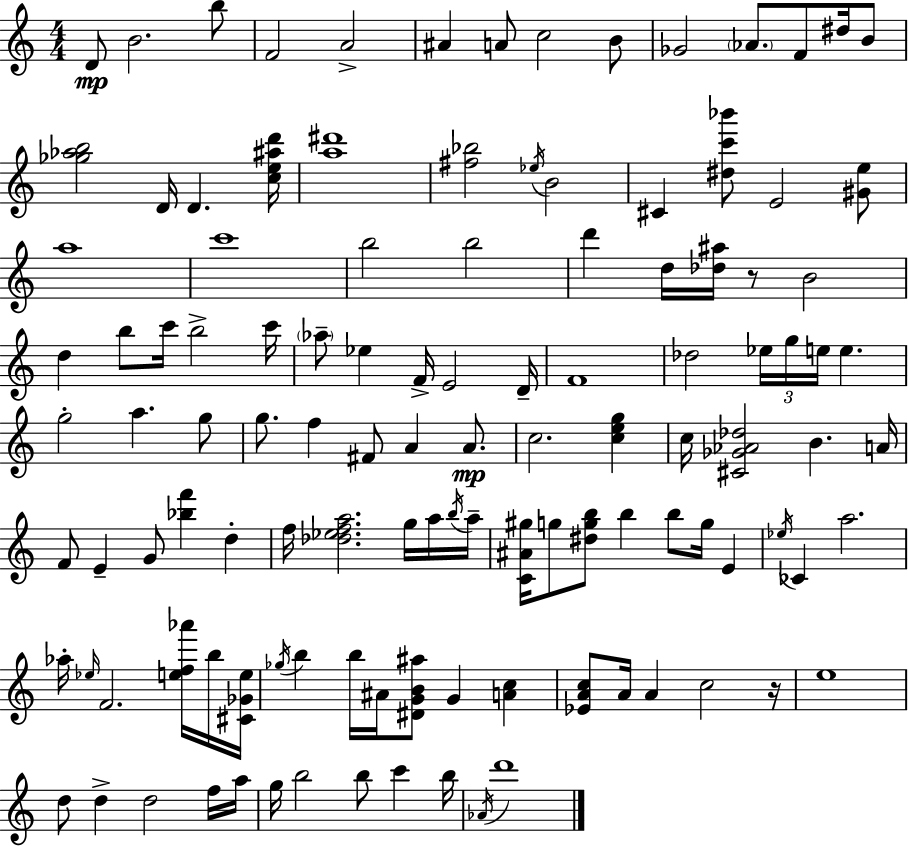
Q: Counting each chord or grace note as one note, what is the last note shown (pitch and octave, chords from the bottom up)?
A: D6